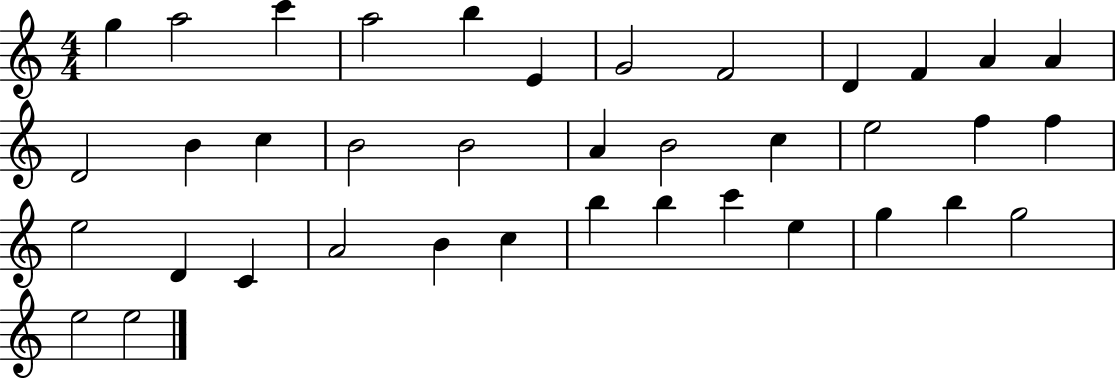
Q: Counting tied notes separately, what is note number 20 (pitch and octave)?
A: C5